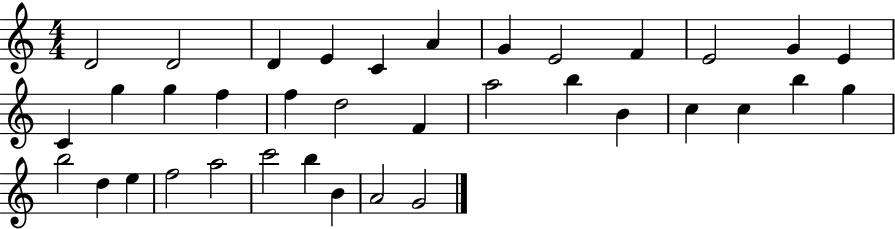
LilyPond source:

{
  \clef treble
  \numericTimeSignature
  \time 4/4
  \key c \major
  d'2 d'2 | d'4 e'4 c'4 a'4 | g'4 e'2 f'4 | e'2 g'4 e'4 | \break c'4 g''4 g''4 f''4 | f''4 d''2 f'4 | a''2 b''4 b'4 | c''4 c''4 b''4 g''4 | \break b''2 d''4 e''4 | f''2 a''2 | c'''2 b''4 b'4 | a'2 g'2 | \break \bar "|."
}